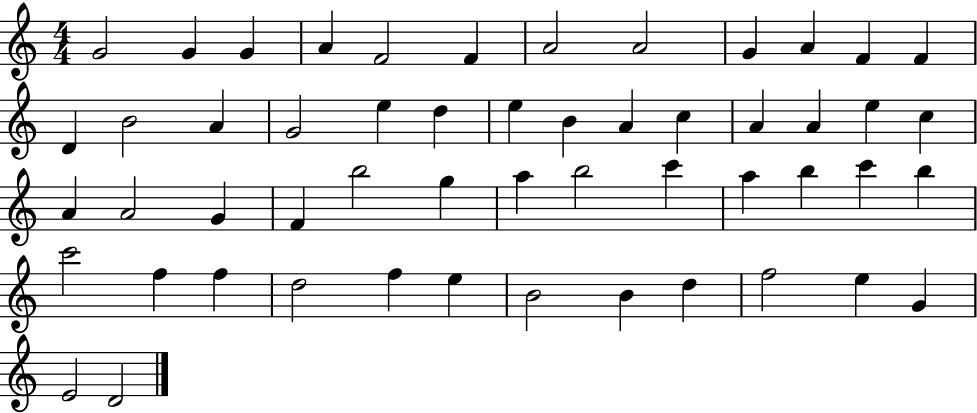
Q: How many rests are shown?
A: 0